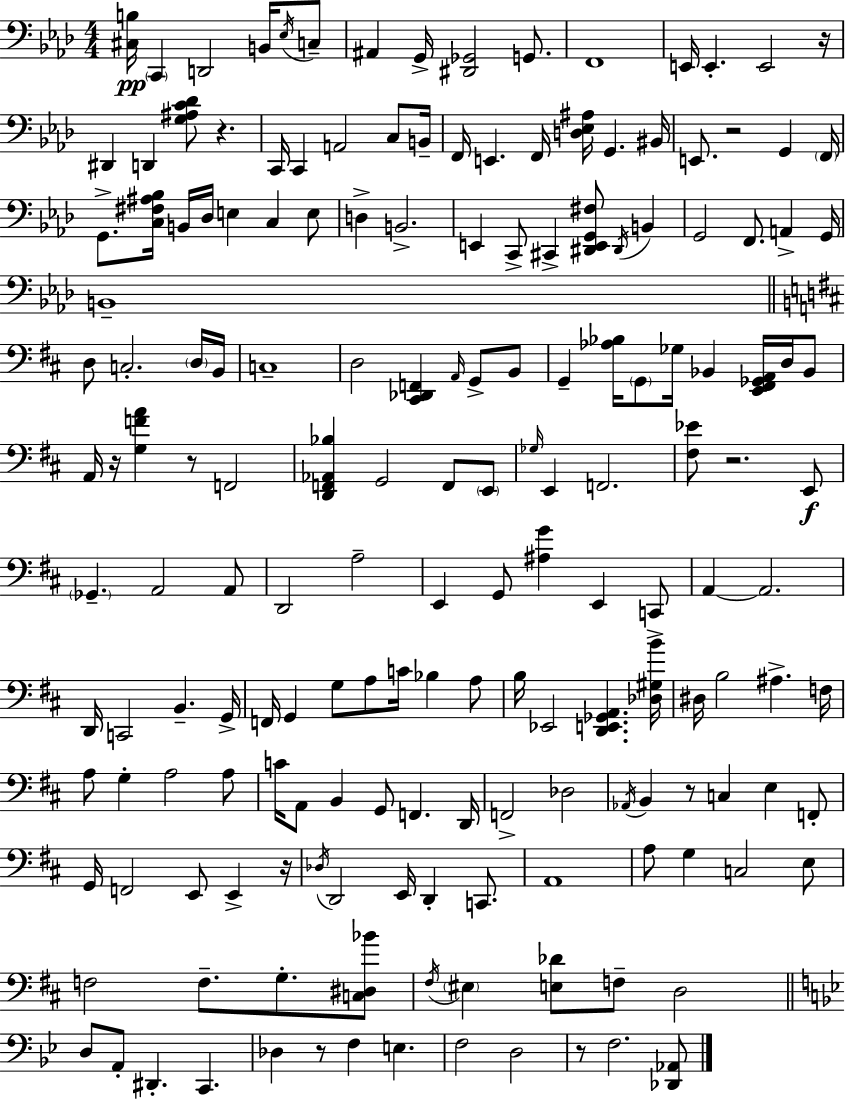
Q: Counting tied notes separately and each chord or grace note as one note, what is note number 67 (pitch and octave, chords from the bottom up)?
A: [E2,F#2,Gb2,A2]